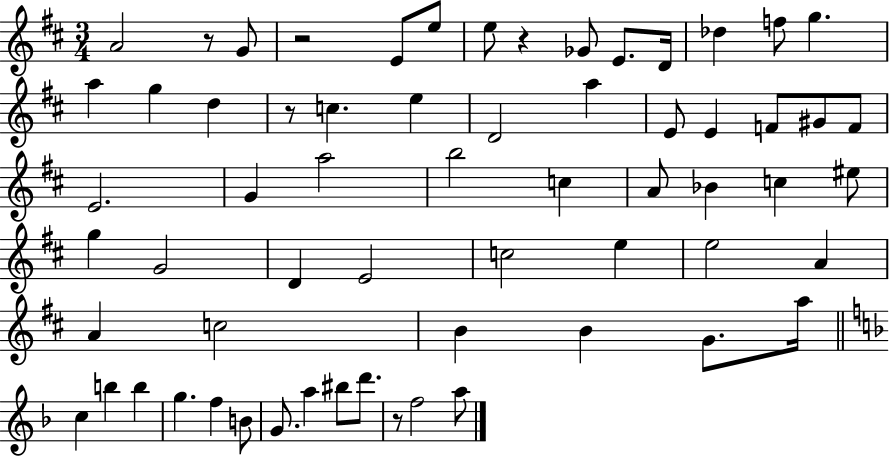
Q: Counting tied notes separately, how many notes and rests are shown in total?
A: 63